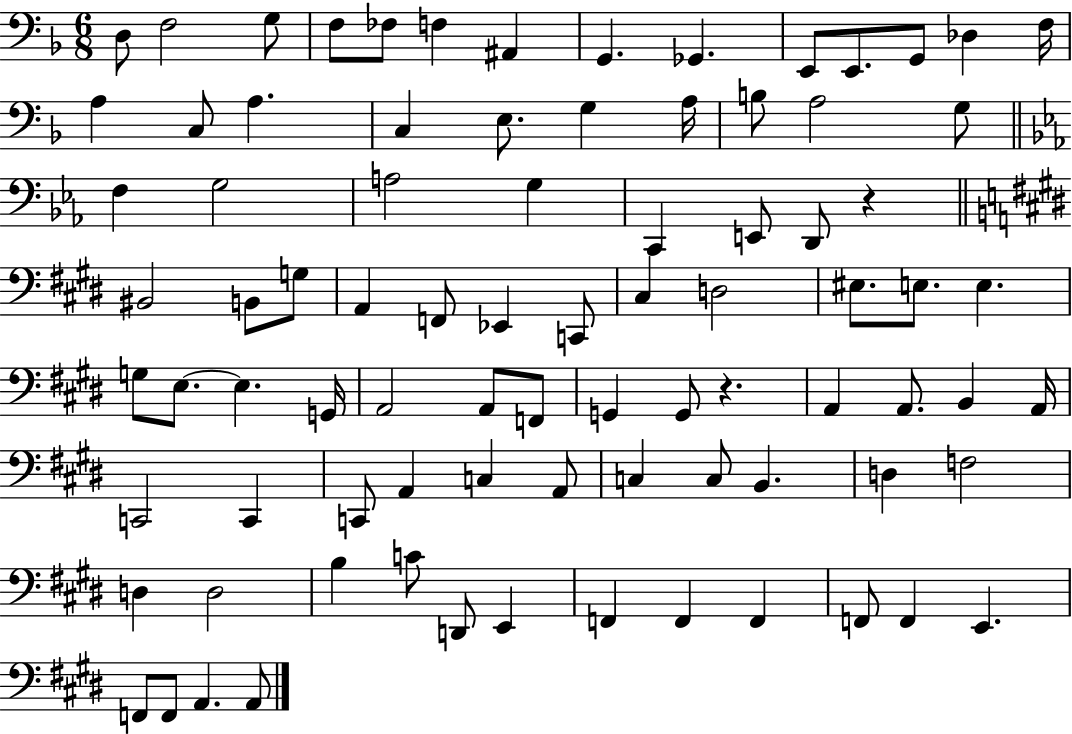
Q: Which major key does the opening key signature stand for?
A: F major